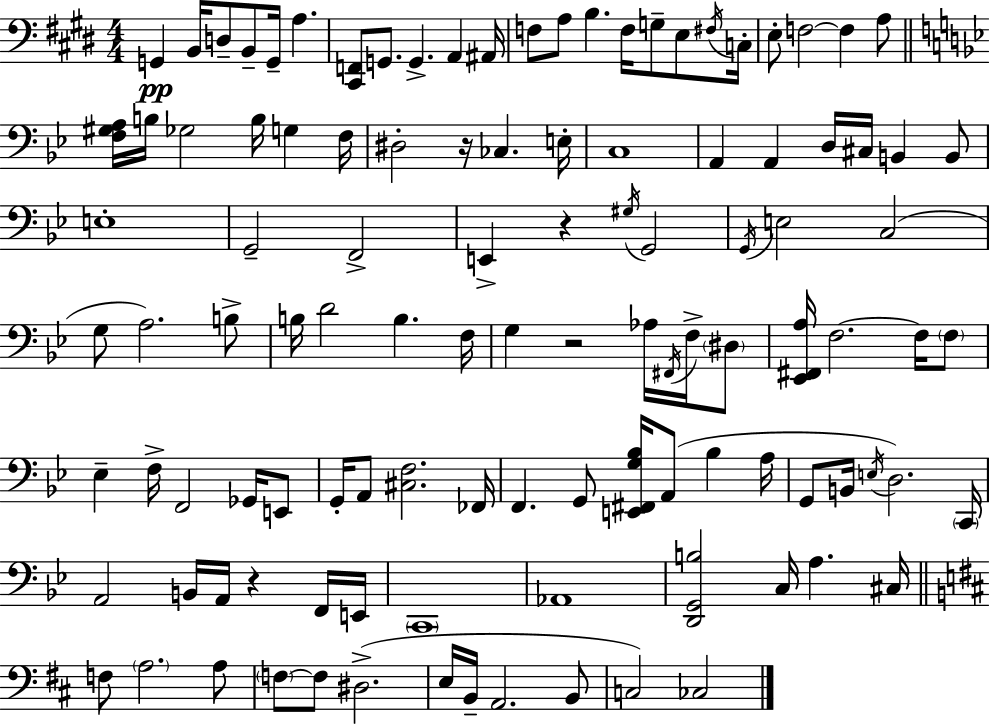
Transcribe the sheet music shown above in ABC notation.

X:1
T:
M:4/4
L:1/8
K:E clef=bass
!pp!=G,,2 B,,/2 !tenuto!=D, !tenuto!B,, !tenuto!=G,,/2 A,3 | [C,,=F,,] =G,,3/2 !accent!=G,,3 A,,2 ^A,,/2 | =F, A, B,3 =F,/2 !tenuto!=G, E, {/^F,/2} .=C,/2 | .E, =F,4- =F,2 A, ||
K:Bb clef=bass
[F,^G,A,]/2 =B,/2 _G,4 =B,/2 =G,2 F,/2 | .^D,4 z/2 _C,3 .=E,/2 | C,8 | A,,2 A,,2 D,/2 ^C,/2 =B,,2 =B,, |
.=E,8 | !tenuto!G,,4 !accent!F,,4 | !accent!=E,,2 z2 {/^G,/2} =G,,4 | {/G,,/2} =E,4 (C,4 |
G, A,6) !accent!=B, | =B,/2 D4 =B,3 F,/2 | G,2 z4 _A,/2 {/^F,,/2} !accent!=F,/2 ^D, | [E,,^F,,A,]/2 =F,6- =F,/2 =F, |
!tenuto!E,2 !accent!F,/2 F,,4 _G,,/2 =E,, | .G,,/2 A,, [^C,F,]6 _F,,/2 | F,,3 G,, [=E,,^F,,G,B,]/2 (A,, B,2 A,/2 | G,, =B,,/2 {/=E,/2} D,6) C,,/2 |
A,,4 =B,,/2 A,,/2 z2 F,,/2 =E,,/2 | C,,8 | _A,,8 | [D,,G,,=B,]4 C,/2 A,3 ^C,/2 ||
K:D clef=bass
=F, A,6 A, | =F,- =F, (!accent!^D,6 | E,/2 !tenuto!B,,/2 A,,6 B,, | =C,4) _C,4 |]